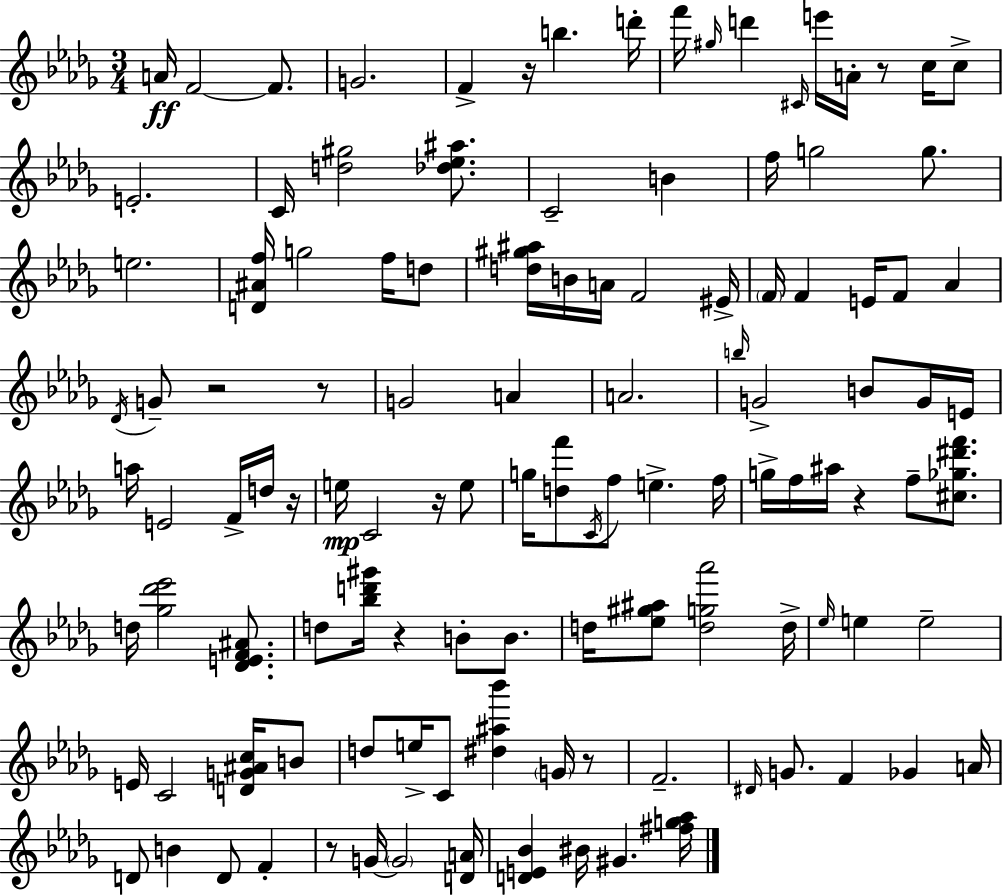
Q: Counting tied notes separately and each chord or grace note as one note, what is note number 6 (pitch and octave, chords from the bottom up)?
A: B5